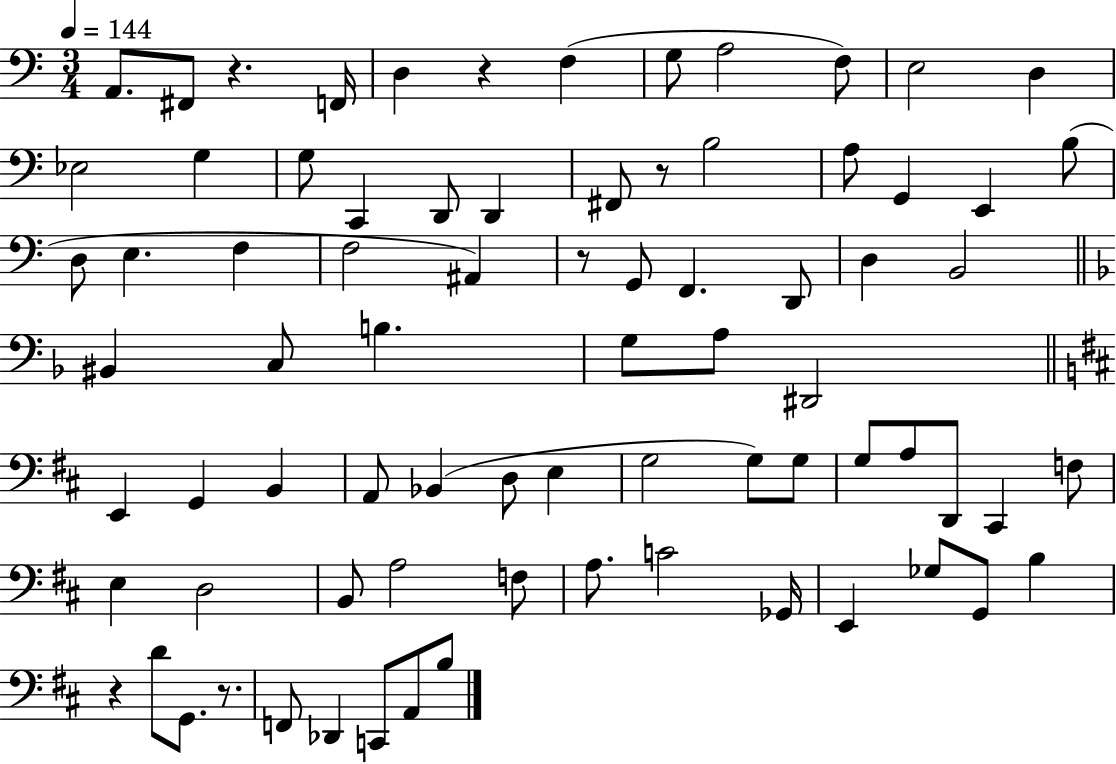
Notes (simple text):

A2/e. F#2/e R/q. F2/s D3/q R/q F3/q G3/e A3/h F3/e E3/h D3/q Eb3/h G3/q G3/e C2/q D2/e D2/q F#2/e R/e B3/h A3/e G2/q E2/q B3/e D3/e E3/q. F3/q F3/h A#2/q R/e G2/e F2/q. D2/e D3/q B2/h B#2/q C3/e B3/q. G3/e A3/e D#2/h E2/q G2/q B2/q A2/e Bb2/q D3/e E3/q G3/h G3/e G3/e G3/e A3/e D2/e C#2/q F3/e E3/q D3/h B2/e A3/h F3/e A3/e. C4/h Gb2/s E2/q Gb3/e G2/e B3/q R/q D4/e G2/e. R/e. F2/e Db2/q C2/e A2/e B3/e